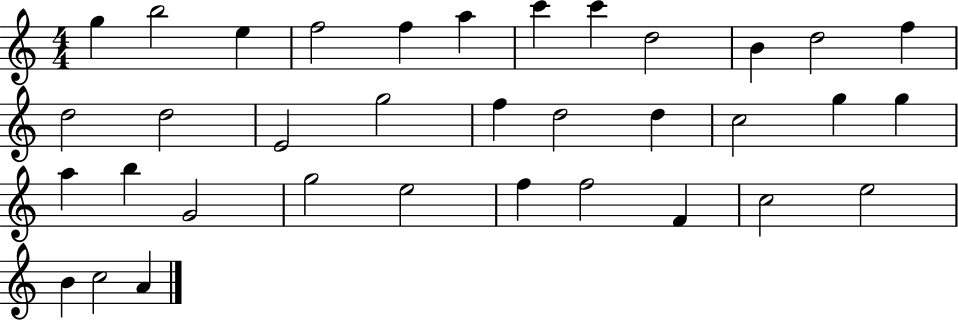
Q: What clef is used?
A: treble